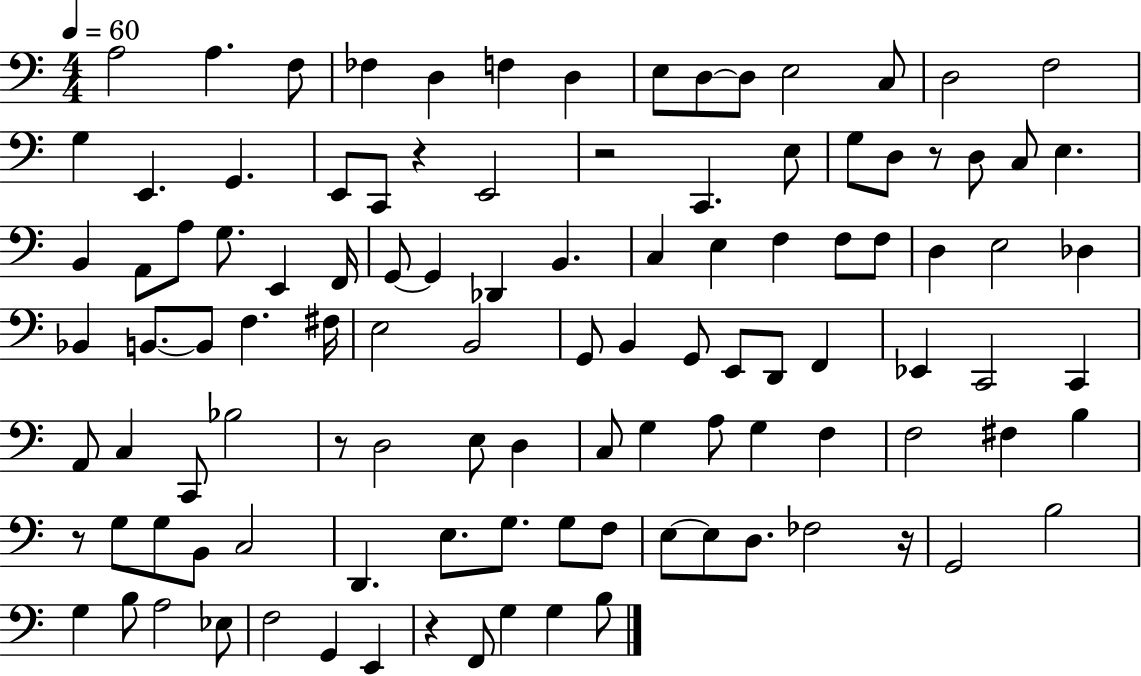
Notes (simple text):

A3/h A3/q. F3/e Fb3/q D3/q F3/q D3/q E3/e D3/e D3/e E3/h C3/e D3/h F3/h G3/q E2/q. G2/q. E2/e C2/e R/q E2/h R/h C2/q. E3/e G3/e D3/e R/e D3/e C3/e E3/q. B2/q A2/e A3/e G3/e. E2/q F2/s G2/e G2/q Db2/q B2/q. C3/q E3/q F3/q F3/e F3/e D3/q E3/h Db3/q Bb2/q B2/e. B2/e F3/q. F#3/s E3/h B2/h G2/e B2/q G2/e E2/e D2/e F2/q Eb2/q C2/h C2/q A2/e C3/q C2/e Bb3/h R/e D3/h E3/e D3/q C3/e G3/q A3/e G3/q F3/q F3/h F#3/q B3/q R/e G3/e G3/e B2/e C3/h D2/q. E3/e. G3/e. G3/e F3/e E3/e E3/e D3/e. Fb3/h R/s G2/h B3/h G3/q B3/e A3/h Eb3/e F3/h G2/q E2/q R/q F2/e G3/q G3/q B3/e